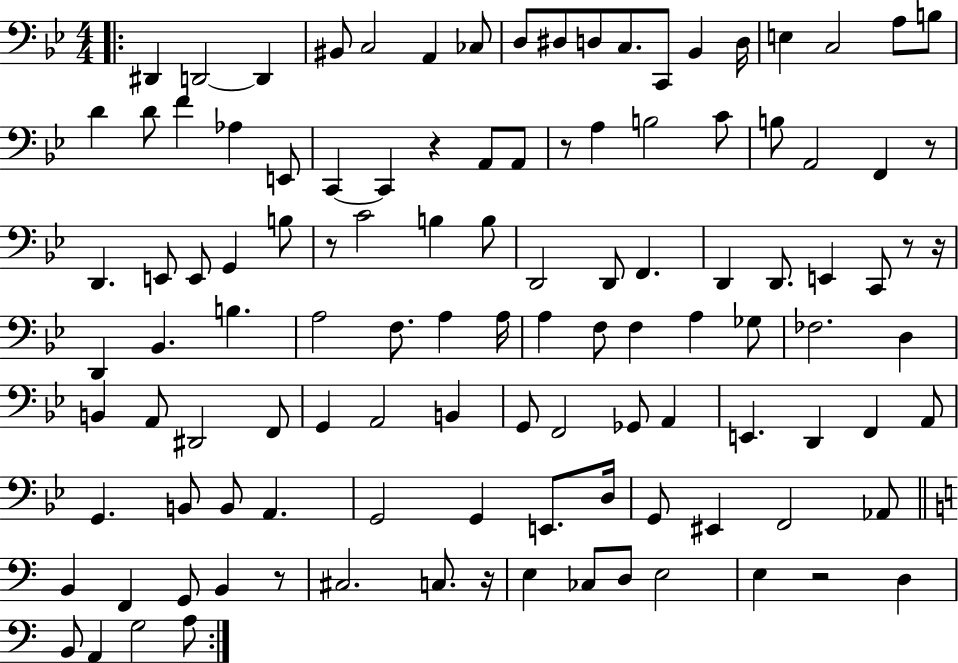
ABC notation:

X:1
T:
M:4/4
L:1/8
K:Bb clef=bass
|: ^D,,2 =D,,4- =D,,2 | ^B,, C,4 A,,2 _C, | D, ^D, =D, C,3/2 C,, B,,2 =D,/2 | =E,2 C,4 A, =B, |
D2 D F2 _A,2 =E,, | C,,2- C,,2 z2 A,, A,, | z A,2 =B,4 C | =B, A,,4 F,,2 z |
D,,3 =E,, =E,, G,,2 =B, | z C4 =B,2 =B, | D,,4 D,, F,,3 | D,,2 D,,3/2 =E,,2 C,, z z/2 |
D,,2 B,,3 =B,3 | A,4 F,3/2 A,2 A,/2 | A,2 F, F,2 A,2 _G, | _F,6 D,2 |
=B,,2 A,, ^D,,4 F,, | G,,2 A,,4 =B,,2 | G,, F,,4 _G,, A,,2 | =E,,3 D,,2 F,,2 A,, |
G,,3 =B,, =B,, A,,3 | G,,4 G,,2 =E,,3/2 D,/2 | G,, ^E,,2 F,,4 _A,, ||
K:C clef=bass
B,,2 F,,2 G,, B,,2 z | ^C,6 =C,3/2 z/2 | E,2 _C, D, E,4 | E,2 z4 D,2 |
B,, A,,2 G,4 A, :|